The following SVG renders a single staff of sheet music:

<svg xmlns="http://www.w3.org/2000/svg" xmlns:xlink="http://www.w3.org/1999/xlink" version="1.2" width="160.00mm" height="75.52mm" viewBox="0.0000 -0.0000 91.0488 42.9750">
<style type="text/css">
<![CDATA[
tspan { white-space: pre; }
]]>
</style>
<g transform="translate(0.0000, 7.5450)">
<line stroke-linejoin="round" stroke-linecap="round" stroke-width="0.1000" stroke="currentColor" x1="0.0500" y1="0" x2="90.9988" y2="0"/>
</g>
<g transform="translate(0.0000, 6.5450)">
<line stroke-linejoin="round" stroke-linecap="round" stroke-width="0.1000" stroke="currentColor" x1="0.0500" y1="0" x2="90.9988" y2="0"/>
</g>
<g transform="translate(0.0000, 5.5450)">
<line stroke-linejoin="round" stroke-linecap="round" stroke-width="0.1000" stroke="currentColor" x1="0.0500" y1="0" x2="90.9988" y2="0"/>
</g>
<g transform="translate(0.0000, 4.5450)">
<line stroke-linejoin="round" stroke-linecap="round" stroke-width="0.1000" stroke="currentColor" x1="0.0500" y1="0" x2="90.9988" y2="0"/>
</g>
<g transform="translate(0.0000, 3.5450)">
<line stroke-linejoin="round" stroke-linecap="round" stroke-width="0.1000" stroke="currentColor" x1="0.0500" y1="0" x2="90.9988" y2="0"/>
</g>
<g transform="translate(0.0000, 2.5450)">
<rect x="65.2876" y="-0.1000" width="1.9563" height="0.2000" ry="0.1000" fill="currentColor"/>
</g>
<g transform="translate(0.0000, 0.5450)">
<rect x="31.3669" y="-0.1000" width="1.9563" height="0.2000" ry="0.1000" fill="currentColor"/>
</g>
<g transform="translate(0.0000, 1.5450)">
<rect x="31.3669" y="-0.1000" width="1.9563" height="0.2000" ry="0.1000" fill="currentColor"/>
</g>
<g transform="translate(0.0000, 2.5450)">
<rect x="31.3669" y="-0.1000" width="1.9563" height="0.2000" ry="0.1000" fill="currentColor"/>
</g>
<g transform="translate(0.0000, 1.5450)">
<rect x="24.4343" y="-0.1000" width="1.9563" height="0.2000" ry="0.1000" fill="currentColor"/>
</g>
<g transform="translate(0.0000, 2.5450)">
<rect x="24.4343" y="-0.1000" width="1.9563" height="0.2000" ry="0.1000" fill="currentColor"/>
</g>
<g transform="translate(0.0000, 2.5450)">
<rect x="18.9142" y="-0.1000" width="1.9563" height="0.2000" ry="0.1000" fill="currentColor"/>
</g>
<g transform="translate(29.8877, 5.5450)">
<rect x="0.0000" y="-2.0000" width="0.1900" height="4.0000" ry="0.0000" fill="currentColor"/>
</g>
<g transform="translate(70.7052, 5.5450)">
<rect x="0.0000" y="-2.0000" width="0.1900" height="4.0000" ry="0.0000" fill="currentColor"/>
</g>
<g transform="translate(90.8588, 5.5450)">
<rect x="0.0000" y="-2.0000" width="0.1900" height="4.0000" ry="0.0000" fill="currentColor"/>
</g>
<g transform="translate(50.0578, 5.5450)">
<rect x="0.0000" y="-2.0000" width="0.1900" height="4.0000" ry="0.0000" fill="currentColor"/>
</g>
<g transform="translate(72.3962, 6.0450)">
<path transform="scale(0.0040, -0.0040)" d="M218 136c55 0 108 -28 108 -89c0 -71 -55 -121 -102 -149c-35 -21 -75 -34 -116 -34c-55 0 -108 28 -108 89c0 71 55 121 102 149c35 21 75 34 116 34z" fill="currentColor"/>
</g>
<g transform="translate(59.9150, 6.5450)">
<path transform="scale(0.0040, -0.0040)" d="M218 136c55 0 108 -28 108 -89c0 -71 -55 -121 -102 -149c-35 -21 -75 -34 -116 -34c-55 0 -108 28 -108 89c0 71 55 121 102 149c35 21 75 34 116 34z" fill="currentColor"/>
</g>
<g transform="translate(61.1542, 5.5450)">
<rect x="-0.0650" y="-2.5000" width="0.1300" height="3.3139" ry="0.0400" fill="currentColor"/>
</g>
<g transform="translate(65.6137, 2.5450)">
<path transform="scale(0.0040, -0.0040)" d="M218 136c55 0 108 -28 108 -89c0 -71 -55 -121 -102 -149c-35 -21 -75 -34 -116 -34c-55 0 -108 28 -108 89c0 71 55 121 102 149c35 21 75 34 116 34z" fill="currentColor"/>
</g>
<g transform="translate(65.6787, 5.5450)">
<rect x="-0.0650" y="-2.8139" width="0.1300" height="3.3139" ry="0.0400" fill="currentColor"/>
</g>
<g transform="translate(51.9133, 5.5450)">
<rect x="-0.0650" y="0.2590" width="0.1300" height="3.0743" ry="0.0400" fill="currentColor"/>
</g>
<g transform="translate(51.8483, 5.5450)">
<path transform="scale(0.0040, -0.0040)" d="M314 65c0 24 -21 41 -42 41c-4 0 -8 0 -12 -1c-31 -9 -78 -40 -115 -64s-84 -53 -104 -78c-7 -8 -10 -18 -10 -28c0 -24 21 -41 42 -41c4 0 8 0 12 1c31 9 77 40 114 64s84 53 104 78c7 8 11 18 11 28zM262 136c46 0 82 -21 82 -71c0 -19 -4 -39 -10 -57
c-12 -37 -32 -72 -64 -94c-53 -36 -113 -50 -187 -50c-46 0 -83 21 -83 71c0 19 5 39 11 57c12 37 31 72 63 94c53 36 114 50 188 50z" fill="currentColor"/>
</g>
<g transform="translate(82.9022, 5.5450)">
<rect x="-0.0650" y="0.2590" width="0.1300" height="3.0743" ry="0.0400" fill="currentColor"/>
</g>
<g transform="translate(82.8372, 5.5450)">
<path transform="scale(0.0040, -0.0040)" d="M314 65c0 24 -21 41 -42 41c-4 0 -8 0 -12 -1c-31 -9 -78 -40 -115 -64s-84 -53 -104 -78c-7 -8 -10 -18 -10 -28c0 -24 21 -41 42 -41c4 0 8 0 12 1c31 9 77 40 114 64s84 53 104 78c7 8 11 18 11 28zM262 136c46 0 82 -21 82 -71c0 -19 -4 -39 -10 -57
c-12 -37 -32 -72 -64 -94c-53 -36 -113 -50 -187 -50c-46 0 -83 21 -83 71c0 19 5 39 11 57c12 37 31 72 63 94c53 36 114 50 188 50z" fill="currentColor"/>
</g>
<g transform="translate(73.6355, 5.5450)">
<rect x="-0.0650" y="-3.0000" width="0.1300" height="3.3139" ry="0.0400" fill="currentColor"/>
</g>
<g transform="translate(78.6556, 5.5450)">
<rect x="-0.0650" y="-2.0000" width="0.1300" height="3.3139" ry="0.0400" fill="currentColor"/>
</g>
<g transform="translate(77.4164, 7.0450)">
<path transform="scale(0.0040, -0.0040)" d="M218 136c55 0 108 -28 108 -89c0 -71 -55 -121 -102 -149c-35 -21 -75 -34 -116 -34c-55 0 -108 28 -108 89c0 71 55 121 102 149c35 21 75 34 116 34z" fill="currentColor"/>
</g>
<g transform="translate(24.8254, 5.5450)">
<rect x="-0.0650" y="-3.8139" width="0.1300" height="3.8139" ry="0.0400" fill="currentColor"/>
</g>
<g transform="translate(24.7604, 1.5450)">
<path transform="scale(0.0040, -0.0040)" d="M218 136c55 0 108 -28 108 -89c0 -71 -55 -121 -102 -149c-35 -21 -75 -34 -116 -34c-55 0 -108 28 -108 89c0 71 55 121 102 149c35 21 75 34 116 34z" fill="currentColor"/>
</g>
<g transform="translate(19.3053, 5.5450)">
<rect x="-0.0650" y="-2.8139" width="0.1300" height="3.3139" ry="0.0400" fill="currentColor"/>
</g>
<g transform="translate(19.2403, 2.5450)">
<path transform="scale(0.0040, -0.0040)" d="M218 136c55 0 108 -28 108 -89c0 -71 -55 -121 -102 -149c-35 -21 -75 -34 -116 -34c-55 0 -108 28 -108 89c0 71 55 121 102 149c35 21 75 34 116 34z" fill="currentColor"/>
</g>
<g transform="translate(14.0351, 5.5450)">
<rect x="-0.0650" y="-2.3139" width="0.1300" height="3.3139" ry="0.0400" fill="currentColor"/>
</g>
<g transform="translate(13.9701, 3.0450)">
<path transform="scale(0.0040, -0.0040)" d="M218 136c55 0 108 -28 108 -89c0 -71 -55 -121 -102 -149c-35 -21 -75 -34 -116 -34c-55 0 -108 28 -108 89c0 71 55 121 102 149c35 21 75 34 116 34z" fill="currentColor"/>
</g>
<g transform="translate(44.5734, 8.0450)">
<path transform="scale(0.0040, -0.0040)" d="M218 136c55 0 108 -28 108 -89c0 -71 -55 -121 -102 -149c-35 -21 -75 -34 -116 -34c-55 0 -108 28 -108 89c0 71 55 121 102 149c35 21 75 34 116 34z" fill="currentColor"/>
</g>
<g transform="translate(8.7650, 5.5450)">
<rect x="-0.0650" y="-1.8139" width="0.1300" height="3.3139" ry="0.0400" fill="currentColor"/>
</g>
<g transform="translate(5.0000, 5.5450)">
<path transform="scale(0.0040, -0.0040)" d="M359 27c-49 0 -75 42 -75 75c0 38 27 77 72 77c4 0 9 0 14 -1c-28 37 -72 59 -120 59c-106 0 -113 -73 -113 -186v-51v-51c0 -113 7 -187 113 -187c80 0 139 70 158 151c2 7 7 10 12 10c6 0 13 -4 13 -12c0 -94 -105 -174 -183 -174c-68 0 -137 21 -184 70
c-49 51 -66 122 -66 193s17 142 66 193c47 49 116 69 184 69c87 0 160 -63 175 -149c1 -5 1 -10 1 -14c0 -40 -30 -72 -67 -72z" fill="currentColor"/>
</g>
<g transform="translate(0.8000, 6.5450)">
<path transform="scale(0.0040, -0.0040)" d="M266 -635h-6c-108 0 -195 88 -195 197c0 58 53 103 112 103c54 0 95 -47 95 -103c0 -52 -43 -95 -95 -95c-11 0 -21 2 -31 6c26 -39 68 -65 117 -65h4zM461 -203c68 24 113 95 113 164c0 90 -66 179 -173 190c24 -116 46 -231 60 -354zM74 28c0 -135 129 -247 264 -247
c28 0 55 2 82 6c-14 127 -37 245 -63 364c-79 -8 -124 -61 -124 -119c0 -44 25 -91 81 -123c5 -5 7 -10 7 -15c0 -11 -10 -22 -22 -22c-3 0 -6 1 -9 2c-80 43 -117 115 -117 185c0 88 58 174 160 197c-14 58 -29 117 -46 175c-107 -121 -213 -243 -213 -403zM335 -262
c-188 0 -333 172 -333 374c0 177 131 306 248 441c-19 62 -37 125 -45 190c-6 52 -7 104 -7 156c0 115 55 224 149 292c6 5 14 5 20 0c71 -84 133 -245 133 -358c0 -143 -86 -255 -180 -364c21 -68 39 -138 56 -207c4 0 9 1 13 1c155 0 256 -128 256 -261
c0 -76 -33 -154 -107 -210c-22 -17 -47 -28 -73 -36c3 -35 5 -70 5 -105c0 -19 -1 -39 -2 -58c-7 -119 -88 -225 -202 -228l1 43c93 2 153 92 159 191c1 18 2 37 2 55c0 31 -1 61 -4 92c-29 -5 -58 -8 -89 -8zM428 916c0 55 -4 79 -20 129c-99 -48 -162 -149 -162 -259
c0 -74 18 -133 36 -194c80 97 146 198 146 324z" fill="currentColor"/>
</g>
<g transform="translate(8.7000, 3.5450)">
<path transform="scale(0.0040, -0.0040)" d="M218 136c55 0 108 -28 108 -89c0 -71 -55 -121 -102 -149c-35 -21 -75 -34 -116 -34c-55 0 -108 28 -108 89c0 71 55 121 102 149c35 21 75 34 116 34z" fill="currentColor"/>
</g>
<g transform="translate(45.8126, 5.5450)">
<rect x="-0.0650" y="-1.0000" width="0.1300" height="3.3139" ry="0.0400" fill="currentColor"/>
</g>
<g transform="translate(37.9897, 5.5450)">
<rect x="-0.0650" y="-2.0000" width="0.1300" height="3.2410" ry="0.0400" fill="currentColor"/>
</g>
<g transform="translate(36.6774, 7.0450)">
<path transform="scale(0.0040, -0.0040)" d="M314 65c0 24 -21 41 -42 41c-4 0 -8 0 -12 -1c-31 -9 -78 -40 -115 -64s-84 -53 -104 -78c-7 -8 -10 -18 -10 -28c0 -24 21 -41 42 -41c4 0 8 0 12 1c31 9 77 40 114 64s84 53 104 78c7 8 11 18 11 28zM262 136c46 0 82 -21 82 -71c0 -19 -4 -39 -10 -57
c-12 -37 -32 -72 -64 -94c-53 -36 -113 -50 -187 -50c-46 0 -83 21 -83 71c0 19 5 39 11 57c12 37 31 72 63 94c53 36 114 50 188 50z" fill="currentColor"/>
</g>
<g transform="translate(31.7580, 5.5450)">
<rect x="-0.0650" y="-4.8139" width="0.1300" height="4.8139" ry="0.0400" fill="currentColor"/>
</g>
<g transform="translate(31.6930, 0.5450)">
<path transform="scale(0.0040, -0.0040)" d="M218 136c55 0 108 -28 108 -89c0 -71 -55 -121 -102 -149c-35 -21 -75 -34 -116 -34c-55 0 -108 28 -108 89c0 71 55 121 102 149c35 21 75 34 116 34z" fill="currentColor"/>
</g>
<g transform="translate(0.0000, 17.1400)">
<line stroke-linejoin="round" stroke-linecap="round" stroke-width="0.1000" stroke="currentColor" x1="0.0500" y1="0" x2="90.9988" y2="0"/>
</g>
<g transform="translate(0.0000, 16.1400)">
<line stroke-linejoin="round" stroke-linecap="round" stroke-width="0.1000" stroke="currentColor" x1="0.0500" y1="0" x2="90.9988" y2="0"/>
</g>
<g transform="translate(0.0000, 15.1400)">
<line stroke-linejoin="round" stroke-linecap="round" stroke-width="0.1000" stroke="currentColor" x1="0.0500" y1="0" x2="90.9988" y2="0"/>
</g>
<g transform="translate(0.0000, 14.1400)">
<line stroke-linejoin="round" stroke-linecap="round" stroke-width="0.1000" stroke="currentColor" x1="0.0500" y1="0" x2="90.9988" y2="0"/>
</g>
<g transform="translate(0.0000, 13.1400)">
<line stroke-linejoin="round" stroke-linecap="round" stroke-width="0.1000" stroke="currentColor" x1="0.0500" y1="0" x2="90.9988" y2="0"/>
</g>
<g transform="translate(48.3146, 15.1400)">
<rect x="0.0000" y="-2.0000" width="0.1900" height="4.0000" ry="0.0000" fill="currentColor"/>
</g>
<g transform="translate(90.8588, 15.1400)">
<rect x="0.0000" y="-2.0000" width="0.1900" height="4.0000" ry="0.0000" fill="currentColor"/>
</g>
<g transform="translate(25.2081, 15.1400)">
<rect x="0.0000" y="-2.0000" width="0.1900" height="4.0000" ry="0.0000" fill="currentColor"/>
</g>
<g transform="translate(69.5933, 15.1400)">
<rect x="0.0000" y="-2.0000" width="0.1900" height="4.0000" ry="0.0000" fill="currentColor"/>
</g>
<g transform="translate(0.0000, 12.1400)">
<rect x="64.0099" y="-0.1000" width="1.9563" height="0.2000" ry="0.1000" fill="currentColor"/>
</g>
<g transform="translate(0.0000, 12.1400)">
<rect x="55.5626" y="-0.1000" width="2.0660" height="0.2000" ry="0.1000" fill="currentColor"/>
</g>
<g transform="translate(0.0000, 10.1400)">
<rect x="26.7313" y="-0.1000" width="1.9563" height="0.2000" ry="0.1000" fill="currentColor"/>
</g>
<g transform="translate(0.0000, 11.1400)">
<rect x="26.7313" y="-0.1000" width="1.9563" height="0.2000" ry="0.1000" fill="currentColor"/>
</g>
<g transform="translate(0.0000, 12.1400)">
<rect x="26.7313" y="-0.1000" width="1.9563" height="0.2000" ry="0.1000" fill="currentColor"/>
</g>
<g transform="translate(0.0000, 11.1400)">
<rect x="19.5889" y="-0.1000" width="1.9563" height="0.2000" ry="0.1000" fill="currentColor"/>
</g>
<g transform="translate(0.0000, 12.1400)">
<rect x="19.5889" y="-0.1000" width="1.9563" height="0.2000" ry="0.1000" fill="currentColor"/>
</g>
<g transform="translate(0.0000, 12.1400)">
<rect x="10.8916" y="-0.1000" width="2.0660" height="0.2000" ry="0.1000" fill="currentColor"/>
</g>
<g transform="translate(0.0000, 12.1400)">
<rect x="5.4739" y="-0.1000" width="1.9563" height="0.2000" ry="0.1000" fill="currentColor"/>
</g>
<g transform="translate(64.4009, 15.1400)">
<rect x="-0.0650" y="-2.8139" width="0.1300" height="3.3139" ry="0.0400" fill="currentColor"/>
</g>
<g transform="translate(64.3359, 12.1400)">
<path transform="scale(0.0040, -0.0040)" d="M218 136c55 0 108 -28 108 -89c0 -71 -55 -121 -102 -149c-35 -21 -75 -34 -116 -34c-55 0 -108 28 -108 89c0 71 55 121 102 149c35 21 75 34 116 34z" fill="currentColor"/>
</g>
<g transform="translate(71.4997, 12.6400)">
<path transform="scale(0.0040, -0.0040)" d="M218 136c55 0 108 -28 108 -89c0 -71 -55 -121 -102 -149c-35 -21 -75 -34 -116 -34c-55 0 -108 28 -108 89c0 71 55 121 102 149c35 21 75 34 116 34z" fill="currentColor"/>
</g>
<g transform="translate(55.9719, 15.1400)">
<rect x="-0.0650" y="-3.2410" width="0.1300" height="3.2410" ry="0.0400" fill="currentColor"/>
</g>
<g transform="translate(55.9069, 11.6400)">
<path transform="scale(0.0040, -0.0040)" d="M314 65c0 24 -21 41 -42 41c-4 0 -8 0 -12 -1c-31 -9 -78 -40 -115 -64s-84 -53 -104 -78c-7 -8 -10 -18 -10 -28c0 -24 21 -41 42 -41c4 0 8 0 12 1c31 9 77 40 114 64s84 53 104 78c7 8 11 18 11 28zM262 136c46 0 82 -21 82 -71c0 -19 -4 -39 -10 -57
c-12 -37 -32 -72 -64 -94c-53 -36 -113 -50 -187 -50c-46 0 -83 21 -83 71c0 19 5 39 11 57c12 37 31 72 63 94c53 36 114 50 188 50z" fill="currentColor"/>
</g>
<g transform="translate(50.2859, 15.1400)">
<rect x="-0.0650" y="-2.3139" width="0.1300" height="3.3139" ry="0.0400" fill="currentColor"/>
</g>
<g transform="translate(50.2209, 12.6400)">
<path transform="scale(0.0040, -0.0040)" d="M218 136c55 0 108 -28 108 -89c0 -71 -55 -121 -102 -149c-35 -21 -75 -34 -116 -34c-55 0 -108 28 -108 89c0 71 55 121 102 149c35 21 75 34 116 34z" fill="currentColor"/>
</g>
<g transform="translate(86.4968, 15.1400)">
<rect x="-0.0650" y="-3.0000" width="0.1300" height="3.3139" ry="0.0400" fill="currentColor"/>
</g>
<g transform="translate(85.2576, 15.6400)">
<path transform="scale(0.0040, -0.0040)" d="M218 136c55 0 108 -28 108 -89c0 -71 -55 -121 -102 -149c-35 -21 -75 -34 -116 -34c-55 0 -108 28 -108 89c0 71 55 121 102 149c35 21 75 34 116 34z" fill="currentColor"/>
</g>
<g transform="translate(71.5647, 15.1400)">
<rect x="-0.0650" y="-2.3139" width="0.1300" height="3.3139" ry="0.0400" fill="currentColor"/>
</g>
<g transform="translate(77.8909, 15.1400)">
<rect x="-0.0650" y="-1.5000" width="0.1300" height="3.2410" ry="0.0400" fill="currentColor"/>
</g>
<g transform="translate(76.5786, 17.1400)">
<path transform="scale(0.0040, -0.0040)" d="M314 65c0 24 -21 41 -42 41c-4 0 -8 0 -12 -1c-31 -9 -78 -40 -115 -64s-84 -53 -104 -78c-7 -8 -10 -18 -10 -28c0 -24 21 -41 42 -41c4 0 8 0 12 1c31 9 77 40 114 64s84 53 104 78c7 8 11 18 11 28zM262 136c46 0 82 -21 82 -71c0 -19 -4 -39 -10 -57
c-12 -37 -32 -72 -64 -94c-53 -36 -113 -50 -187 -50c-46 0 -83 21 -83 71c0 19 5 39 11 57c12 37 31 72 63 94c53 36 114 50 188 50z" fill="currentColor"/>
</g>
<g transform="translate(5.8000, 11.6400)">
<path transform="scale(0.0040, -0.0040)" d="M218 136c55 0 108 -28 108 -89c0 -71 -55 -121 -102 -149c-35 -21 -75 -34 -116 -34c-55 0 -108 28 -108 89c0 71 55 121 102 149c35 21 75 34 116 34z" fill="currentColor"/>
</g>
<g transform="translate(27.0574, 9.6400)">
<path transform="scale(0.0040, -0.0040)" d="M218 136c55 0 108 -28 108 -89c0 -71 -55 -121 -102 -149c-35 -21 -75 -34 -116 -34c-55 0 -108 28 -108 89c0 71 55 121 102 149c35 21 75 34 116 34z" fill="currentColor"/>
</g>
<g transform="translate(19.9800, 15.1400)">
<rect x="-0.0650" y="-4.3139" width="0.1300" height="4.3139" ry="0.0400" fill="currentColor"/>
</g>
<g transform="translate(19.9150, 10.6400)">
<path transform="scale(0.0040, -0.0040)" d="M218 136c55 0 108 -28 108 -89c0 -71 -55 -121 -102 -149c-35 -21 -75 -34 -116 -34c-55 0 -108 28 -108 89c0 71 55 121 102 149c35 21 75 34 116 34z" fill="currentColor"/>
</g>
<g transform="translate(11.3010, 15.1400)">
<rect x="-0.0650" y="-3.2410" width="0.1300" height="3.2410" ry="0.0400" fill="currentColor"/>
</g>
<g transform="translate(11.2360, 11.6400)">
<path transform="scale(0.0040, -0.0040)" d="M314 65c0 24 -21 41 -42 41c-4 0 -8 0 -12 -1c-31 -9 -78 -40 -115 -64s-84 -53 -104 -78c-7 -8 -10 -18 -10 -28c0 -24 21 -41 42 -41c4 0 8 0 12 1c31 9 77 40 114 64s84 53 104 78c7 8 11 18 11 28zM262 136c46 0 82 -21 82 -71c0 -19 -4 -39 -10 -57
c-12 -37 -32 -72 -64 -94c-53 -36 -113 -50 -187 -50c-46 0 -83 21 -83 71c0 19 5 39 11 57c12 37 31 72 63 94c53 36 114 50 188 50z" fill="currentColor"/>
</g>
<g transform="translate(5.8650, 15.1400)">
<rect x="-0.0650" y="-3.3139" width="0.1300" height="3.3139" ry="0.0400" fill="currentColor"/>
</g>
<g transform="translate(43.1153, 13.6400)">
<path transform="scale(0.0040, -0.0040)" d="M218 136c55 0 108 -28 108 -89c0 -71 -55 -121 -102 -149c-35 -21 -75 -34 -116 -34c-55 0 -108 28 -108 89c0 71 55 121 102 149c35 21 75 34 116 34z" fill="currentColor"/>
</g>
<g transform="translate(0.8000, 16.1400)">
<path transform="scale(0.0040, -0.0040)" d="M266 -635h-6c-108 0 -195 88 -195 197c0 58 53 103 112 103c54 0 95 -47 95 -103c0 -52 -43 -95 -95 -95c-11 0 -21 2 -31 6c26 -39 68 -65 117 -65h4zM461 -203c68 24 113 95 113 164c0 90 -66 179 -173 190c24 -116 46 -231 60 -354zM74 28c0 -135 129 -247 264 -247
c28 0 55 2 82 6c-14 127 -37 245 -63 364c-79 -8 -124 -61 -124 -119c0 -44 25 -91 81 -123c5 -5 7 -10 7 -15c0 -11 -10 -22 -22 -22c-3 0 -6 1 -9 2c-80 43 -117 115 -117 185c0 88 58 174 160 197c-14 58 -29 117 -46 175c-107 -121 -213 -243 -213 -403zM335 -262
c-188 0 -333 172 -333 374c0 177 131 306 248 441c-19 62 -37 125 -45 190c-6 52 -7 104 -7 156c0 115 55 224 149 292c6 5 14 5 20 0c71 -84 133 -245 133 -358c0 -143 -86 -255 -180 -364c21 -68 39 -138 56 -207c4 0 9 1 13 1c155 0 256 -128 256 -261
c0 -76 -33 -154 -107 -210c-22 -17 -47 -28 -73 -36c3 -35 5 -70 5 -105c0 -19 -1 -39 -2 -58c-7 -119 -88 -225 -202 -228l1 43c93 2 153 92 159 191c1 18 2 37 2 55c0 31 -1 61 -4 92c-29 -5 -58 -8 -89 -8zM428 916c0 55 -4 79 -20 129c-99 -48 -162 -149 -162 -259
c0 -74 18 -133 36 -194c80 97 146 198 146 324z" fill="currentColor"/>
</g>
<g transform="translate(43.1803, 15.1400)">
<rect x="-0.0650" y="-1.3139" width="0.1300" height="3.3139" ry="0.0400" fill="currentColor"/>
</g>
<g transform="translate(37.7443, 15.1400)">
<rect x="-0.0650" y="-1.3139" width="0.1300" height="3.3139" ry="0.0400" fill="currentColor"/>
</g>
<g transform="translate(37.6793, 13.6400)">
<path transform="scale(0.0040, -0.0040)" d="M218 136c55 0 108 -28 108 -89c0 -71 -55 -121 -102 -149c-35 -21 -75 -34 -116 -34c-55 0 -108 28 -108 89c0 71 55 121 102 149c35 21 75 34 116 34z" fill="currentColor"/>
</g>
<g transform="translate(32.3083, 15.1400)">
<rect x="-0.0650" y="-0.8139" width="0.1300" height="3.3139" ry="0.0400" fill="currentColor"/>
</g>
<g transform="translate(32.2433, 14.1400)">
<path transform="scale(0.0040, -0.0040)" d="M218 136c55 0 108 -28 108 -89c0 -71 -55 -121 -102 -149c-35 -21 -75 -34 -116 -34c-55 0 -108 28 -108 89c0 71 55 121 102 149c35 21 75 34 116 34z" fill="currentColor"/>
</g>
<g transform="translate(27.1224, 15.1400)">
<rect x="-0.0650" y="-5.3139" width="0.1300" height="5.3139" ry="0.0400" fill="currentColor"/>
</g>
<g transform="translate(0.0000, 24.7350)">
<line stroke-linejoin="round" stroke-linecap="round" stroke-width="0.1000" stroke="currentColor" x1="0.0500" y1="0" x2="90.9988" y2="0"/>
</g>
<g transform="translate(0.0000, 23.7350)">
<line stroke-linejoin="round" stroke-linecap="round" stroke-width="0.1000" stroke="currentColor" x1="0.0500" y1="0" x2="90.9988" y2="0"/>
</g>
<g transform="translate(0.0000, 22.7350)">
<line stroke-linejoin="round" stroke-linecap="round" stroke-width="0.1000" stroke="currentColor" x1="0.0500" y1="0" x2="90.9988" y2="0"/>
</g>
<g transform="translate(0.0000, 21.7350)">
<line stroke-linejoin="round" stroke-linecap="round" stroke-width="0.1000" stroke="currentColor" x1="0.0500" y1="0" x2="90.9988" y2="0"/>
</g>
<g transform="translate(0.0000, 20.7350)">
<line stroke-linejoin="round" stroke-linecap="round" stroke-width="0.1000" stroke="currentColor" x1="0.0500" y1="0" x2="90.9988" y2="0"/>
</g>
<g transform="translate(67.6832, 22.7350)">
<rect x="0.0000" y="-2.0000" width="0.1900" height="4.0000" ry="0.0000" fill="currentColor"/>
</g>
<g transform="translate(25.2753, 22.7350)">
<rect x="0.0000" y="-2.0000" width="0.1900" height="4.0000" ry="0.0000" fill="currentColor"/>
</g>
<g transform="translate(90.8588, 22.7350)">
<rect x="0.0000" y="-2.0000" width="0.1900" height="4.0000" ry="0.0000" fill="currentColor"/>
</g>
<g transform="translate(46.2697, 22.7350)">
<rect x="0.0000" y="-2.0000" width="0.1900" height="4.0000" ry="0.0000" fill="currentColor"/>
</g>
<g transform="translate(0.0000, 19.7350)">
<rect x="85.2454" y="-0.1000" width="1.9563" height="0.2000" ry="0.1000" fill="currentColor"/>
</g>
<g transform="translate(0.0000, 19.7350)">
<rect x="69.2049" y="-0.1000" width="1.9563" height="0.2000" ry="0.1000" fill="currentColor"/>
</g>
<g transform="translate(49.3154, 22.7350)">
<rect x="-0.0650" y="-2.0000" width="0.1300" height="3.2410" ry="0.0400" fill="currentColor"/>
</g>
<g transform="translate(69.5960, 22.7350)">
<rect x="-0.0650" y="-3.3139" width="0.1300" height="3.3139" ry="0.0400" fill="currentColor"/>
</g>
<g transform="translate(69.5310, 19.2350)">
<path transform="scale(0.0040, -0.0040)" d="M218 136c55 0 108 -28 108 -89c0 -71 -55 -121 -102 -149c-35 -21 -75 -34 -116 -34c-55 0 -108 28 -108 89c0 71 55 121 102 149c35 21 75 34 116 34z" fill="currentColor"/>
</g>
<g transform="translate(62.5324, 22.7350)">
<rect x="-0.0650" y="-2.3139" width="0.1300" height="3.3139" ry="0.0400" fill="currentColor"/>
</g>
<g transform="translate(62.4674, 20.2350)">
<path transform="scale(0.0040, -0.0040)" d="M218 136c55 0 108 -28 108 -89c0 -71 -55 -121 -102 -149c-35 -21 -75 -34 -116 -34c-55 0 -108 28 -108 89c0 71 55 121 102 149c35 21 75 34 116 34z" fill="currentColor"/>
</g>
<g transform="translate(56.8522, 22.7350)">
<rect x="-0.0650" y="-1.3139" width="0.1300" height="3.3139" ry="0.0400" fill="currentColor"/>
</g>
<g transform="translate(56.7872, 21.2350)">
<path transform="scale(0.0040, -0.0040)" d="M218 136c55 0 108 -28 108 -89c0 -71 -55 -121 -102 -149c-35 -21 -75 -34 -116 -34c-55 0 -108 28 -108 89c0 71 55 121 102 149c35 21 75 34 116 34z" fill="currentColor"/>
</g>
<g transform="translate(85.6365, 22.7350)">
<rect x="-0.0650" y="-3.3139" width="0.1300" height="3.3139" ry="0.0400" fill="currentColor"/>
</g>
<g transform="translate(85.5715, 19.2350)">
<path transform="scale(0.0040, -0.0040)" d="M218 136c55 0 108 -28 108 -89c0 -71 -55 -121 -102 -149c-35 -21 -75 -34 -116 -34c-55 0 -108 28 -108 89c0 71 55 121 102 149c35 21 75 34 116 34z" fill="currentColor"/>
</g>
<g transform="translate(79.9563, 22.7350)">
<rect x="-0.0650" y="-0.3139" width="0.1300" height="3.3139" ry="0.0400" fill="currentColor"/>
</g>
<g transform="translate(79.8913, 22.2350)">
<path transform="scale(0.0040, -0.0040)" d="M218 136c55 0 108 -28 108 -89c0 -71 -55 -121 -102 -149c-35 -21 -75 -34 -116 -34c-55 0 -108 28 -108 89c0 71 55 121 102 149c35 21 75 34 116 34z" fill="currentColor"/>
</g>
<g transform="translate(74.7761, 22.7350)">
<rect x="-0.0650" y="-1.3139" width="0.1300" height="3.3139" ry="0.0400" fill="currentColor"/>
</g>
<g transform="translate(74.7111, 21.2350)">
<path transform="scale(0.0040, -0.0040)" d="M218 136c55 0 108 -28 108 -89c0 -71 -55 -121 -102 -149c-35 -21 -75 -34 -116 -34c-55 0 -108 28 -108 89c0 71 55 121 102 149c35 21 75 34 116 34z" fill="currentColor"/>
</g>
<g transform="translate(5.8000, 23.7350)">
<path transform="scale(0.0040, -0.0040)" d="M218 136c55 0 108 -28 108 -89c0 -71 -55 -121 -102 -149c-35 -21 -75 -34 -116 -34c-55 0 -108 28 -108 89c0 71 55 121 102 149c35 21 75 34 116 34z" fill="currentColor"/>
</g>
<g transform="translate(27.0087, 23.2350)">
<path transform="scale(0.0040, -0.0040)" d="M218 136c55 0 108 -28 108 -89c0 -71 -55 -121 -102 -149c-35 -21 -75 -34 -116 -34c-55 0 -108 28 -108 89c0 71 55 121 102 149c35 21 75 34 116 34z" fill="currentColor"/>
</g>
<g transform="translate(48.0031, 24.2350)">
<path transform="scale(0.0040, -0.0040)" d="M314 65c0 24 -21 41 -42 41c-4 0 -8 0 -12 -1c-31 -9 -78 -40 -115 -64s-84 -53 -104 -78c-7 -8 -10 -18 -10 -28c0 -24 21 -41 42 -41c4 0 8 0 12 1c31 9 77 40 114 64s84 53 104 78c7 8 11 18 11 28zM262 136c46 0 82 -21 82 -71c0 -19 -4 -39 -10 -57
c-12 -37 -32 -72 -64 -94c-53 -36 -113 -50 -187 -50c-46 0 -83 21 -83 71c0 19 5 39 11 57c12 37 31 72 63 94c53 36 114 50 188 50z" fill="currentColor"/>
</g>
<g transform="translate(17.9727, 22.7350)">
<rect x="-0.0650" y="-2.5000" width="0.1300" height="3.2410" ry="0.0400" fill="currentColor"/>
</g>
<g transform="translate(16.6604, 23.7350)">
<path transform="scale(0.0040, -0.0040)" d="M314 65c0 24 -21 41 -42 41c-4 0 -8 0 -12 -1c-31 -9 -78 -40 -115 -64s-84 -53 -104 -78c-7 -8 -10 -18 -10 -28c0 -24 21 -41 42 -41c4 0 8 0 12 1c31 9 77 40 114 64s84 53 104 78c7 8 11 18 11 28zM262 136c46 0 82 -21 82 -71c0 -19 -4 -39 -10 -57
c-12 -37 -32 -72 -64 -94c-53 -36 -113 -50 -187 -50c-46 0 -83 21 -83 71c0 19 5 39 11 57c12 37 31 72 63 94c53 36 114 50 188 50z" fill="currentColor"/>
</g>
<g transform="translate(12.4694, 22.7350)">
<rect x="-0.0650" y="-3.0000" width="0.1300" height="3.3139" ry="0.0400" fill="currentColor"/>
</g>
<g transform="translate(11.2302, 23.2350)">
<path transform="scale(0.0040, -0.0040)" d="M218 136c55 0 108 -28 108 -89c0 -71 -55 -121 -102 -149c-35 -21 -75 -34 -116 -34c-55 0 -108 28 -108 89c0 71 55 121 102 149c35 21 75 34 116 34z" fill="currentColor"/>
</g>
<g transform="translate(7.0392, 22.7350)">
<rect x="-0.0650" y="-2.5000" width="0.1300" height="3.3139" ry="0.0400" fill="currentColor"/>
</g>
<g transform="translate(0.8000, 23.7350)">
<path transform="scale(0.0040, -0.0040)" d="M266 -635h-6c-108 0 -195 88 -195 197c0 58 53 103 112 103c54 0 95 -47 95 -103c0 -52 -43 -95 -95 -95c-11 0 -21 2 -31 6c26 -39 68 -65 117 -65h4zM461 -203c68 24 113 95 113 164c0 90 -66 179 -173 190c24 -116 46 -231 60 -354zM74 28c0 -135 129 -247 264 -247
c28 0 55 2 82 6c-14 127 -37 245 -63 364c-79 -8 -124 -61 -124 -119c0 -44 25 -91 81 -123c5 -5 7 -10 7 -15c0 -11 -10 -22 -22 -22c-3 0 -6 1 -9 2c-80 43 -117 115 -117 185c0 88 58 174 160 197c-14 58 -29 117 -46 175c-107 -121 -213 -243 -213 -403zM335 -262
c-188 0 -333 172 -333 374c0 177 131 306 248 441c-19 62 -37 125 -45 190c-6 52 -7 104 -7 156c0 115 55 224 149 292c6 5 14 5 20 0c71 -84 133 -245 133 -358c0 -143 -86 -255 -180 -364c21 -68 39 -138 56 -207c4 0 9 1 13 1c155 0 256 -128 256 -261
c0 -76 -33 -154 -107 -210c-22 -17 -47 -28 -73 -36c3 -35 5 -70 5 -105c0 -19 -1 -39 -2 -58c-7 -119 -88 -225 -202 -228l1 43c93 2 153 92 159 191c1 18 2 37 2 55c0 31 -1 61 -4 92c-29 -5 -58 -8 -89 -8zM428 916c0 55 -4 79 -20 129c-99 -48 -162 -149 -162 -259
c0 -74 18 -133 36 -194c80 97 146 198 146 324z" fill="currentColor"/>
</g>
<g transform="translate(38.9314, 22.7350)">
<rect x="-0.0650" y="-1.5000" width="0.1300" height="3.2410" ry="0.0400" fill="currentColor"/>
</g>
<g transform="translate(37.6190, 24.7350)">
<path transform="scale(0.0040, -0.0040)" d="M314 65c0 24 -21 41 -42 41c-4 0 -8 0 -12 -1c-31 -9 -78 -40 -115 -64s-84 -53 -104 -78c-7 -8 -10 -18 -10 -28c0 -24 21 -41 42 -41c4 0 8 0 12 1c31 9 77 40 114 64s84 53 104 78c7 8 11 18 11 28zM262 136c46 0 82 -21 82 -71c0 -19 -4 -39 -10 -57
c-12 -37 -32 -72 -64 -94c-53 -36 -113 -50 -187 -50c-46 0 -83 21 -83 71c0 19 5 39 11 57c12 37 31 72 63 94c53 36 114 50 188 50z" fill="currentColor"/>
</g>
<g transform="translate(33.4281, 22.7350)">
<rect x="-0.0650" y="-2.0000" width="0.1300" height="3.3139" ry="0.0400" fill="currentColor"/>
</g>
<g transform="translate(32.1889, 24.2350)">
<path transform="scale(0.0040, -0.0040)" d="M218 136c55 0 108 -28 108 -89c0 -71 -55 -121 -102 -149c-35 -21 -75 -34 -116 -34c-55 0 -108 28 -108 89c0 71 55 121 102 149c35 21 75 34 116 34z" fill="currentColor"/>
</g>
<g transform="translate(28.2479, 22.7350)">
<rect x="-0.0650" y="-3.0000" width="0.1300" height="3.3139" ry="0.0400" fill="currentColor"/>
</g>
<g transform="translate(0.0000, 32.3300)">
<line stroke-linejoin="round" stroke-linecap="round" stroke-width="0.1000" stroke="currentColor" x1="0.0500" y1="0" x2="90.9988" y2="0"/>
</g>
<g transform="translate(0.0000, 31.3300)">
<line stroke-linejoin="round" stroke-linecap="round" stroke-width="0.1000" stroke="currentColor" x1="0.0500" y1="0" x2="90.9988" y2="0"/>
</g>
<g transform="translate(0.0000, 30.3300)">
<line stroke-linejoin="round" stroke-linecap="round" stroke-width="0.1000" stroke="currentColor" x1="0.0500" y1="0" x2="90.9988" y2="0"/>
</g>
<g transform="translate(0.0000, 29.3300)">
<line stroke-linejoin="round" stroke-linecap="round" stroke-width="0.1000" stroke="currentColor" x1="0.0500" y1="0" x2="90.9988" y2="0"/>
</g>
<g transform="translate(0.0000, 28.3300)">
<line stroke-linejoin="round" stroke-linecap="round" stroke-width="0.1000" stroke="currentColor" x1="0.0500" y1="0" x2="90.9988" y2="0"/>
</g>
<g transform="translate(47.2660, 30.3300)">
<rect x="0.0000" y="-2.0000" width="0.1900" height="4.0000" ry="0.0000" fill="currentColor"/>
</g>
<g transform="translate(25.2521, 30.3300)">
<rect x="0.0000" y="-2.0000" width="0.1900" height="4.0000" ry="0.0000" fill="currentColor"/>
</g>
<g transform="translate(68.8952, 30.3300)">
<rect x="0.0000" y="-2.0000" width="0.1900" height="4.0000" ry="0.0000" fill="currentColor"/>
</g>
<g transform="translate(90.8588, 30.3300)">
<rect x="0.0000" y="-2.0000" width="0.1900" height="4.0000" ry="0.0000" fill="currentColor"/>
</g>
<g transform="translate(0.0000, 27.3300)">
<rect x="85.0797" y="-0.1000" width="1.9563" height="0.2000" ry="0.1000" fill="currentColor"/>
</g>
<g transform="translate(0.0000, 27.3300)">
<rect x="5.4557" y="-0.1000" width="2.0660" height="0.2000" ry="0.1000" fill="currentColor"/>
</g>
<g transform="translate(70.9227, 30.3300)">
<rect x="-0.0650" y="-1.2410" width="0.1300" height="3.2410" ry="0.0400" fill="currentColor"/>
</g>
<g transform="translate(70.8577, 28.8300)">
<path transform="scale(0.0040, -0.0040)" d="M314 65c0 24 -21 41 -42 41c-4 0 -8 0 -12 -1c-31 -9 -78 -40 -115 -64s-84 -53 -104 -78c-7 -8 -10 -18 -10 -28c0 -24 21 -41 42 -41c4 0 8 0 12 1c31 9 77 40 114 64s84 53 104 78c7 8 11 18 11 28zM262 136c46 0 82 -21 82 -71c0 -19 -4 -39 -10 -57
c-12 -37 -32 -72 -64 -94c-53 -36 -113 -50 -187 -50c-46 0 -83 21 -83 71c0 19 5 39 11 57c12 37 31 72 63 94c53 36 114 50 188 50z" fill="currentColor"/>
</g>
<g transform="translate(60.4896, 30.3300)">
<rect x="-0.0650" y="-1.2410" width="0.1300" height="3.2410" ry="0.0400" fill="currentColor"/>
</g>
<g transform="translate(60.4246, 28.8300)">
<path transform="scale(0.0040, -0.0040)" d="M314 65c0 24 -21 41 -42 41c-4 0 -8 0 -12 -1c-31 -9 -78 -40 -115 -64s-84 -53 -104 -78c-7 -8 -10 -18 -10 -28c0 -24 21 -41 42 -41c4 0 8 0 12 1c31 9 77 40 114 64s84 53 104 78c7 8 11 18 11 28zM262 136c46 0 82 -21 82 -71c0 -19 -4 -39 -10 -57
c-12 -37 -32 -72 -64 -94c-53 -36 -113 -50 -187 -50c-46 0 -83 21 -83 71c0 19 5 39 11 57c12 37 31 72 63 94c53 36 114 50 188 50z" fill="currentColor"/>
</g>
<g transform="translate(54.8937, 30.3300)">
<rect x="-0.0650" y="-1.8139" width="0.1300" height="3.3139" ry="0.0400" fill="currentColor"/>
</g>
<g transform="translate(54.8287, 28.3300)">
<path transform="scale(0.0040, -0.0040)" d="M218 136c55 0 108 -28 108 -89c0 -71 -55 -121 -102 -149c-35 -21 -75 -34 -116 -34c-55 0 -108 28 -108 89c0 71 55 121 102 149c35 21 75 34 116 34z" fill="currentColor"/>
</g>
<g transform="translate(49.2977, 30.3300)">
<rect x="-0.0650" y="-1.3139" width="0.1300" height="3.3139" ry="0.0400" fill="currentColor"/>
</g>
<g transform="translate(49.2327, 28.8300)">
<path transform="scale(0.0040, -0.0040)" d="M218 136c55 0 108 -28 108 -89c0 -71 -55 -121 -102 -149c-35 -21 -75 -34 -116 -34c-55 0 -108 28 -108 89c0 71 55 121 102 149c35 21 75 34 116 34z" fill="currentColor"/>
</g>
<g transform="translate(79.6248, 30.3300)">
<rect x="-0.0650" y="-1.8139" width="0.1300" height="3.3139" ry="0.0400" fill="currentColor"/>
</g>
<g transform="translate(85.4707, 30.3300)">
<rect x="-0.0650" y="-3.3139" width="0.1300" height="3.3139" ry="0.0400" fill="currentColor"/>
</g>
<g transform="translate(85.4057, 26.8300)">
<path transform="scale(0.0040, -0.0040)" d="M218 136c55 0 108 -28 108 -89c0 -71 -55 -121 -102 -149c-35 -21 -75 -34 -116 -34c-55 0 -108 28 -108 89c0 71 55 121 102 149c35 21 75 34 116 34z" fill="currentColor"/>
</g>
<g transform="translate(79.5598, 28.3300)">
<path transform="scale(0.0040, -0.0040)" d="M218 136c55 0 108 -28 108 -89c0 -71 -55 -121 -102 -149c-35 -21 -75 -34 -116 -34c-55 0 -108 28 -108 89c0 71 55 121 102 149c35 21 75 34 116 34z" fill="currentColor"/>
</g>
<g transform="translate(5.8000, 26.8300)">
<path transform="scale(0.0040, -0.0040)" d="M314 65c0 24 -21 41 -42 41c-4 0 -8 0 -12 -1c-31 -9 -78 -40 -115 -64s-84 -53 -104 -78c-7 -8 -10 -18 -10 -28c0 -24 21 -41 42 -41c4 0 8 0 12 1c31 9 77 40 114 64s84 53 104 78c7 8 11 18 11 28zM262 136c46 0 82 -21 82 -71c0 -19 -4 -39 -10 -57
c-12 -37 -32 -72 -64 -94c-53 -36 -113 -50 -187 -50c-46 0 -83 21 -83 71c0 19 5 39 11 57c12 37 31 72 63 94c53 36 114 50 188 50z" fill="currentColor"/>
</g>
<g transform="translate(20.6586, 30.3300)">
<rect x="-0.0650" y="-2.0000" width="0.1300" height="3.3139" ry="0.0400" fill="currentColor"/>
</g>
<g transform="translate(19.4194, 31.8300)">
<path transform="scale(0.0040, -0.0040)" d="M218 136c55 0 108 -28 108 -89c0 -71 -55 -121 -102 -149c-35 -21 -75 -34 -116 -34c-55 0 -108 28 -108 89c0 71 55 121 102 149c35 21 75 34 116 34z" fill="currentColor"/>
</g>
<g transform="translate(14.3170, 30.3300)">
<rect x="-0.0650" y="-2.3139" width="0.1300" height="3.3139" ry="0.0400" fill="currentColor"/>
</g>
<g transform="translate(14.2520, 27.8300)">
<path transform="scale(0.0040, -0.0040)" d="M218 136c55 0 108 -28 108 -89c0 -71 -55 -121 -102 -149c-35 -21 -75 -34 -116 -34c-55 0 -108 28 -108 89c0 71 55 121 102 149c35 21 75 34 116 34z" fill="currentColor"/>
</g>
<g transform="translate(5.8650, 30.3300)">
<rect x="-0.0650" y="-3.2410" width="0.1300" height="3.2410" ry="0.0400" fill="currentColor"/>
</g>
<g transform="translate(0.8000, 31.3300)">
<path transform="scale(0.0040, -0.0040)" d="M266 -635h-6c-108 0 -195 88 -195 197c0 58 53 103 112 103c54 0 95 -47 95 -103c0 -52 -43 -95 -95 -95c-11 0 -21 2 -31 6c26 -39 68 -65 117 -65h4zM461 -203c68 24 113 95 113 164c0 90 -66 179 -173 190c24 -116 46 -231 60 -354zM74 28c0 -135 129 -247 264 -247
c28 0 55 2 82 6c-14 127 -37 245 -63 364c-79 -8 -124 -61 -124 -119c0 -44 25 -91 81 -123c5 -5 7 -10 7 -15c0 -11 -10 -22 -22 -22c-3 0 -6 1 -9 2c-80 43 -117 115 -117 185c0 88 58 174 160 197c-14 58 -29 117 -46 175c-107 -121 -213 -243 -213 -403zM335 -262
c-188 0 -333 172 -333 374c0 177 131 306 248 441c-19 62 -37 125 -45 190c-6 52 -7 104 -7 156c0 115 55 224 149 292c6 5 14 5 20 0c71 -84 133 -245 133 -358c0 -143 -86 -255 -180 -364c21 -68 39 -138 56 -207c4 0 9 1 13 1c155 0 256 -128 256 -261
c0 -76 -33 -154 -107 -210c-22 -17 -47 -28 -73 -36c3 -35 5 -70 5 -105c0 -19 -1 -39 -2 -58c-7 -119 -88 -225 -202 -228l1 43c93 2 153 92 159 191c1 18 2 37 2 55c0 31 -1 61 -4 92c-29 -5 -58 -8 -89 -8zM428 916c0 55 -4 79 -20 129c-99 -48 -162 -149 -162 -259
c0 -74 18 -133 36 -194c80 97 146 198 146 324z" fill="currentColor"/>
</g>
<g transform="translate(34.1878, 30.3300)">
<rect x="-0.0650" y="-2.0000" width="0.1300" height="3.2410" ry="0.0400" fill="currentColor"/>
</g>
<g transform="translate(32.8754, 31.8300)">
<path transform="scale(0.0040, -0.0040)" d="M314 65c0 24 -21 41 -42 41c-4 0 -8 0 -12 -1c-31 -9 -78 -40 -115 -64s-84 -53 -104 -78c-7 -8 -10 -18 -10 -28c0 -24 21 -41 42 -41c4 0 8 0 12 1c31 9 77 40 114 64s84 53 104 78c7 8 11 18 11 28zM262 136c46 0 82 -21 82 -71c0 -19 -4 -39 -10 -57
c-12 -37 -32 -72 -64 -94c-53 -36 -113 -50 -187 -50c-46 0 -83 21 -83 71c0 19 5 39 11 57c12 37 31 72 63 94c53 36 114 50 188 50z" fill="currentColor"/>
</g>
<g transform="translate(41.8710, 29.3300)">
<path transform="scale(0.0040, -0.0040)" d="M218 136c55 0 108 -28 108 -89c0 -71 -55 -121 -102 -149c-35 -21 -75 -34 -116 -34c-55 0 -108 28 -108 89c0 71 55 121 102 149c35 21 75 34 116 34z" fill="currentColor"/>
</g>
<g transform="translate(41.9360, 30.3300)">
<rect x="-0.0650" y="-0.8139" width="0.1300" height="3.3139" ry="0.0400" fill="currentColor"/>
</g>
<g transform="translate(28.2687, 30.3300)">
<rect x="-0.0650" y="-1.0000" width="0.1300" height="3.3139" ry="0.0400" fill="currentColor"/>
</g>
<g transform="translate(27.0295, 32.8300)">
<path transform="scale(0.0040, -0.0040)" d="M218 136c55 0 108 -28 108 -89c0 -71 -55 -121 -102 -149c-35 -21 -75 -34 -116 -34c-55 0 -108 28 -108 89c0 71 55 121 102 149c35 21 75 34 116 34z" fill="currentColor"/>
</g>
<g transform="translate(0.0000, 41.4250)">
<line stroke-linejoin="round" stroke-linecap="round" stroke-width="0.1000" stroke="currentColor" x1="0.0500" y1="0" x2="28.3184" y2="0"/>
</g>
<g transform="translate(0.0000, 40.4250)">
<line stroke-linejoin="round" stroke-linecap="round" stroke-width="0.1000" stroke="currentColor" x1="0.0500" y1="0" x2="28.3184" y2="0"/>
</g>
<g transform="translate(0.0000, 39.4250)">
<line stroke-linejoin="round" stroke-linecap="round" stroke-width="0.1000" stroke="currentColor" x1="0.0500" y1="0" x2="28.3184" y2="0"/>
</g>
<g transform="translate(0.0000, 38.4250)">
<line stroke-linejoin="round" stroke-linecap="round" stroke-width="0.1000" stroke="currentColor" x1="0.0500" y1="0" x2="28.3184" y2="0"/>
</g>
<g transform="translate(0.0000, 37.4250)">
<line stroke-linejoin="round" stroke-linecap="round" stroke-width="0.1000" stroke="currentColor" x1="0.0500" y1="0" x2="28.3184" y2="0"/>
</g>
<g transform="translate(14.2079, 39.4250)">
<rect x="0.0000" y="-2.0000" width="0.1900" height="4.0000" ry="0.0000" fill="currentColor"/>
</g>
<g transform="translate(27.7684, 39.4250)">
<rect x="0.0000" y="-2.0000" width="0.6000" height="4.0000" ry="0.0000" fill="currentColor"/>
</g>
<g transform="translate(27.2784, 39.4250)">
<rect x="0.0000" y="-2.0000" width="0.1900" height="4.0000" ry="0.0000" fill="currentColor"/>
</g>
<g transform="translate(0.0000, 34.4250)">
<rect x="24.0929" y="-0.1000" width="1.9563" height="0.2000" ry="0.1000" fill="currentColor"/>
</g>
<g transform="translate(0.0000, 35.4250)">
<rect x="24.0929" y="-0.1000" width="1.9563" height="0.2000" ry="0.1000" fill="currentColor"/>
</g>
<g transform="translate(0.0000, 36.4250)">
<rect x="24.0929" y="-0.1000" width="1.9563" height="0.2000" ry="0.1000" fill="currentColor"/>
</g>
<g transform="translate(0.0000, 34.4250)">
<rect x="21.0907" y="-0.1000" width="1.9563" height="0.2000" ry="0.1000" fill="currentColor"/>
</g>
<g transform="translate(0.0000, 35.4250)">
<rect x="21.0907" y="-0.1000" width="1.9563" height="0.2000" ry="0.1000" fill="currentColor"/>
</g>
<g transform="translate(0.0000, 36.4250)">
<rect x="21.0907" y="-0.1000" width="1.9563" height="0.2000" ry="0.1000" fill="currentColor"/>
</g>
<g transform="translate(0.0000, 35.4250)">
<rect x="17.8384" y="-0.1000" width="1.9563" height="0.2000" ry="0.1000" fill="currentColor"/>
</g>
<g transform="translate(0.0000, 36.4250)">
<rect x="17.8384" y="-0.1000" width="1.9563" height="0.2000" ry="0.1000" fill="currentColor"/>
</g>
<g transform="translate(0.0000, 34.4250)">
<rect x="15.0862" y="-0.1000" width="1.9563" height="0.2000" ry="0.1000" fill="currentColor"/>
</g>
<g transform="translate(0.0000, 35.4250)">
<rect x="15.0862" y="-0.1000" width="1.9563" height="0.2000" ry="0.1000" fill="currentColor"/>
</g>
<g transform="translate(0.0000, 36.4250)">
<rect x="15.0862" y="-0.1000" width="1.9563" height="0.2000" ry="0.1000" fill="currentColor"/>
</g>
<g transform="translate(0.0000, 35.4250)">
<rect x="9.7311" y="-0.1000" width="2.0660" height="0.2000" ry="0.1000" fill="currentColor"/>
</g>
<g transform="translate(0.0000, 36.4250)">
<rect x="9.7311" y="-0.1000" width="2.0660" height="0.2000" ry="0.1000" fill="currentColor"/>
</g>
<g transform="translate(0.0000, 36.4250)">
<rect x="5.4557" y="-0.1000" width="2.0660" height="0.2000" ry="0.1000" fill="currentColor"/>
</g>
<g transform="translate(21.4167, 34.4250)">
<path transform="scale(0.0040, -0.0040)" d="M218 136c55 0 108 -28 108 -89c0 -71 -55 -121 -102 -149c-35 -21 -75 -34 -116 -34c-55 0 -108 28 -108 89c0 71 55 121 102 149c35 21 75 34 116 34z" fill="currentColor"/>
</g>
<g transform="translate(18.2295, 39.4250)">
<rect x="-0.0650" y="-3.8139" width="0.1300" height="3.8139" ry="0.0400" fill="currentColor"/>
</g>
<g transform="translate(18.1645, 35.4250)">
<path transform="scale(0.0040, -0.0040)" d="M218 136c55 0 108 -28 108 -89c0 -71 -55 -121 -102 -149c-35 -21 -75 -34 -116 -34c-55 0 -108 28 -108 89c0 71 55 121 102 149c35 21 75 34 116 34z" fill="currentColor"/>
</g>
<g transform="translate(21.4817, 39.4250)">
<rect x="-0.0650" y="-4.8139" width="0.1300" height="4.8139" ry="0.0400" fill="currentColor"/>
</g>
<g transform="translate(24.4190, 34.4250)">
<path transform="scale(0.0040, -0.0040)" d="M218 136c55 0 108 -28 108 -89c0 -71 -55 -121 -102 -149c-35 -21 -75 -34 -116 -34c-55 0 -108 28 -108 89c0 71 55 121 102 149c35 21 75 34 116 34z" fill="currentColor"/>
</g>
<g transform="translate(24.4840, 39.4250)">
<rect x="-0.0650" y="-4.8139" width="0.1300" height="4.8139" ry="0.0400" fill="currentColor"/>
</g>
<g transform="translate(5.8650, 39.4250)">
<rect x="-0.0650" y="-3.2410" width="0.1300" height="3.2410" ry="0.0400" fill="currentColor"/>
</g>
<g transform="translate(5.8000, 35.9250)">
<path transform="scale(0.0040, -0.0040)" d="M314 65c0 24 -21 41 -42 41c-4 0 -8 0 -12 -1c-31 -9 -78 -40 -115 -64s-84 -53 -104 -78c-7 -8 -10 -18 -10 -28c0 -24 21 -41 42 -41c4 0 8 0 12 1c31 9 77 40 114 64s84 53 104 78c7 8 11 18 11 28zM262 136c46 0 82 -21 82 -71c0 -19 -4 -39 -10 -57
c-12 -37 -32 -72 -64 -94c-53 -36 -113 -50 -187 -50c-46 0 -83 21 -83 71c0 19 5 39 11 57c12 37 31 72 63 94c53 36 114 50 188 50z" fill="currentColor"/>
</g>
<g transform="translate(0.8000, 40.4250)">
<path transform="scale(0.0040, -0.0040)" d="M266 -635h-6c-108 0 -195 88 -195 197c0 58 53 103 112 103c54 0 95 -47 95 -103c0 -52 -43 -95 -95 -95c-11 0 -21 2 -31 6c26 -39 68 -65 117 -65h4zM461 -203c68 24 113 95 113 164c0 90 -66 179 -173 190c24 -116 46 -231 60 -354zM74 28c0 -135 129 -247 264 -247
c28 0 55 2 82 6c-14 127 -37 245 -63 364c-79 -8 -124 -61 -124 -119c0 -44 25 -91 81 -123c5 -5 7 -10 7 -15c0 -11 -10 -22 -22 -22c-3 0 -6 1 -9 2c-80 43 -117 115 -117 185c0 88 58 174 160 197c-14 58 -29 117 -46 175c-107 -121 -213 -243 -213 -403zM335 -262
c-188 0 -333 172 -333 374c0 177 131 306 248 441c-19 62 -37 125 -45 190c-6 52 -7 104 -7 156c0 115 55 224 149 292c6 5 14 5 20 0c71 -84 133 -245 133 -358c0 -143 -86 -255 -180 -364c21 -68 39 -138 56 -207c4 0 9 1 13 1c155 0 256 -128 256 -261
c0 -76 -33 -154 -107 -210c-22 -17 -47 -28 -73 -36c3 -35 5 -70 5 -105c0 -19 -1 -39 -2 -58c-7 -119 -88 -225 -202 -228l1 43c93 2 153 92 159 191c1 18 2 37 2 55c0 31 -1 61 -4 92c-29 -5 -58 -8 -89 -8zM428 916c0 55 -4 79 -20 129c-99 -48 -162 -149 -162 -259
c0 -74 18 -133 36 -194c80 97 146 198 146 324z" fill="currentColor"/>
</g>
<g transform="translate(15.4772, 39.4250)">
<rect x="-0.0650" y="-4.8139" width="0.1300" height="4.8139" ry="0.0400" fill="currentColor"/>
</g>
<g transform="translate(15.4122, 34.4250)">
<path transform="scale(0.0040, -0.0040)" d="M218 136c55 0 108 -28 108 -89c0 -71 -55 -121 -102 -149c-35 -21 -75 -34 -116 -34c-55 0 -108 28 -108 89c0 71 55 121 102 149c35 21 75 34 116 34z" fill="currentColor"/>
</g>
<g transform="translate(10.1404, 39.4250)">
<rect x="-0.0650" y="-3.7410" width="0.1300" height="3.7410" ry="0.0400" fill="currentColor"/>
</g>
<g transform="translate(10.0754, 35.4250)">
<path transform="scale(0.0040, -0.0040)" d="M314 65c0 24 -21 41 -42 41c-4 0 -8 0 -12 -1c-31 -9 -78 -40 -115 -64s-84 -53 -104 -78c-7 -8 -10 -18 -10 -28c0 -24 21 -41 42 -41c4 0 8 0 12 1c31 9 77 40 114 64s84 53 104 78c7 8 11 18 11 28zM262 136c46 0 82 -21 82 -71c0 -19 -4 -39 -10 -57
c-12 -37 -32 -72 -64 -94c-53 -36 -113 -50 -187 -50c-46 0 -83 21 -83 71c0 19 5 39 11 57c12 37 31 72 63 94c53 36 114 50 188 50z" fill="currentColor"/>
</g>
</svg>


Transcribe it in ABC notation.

X:1
T:
M:C
L:1/8
K:C
f2 g2 a2 c'2 | e'2 F4 D2 | B4 G2 a2 | A2 F2 B4 |
b2 b4 d'2 | f'2 d2 e2 e2 | g2 b4 a2 | g2 E4 A2 |
G2 A2 G4 | A2 F2 E4 | F4 e2 g2 | b2 e2 c2 b2 |
b4 g2 F2 | D2 F4 d2 | e2 f2 e4 | e4 f2 b2 |
b4 c'4 | e'2 c'2 e'2 e'2 |]